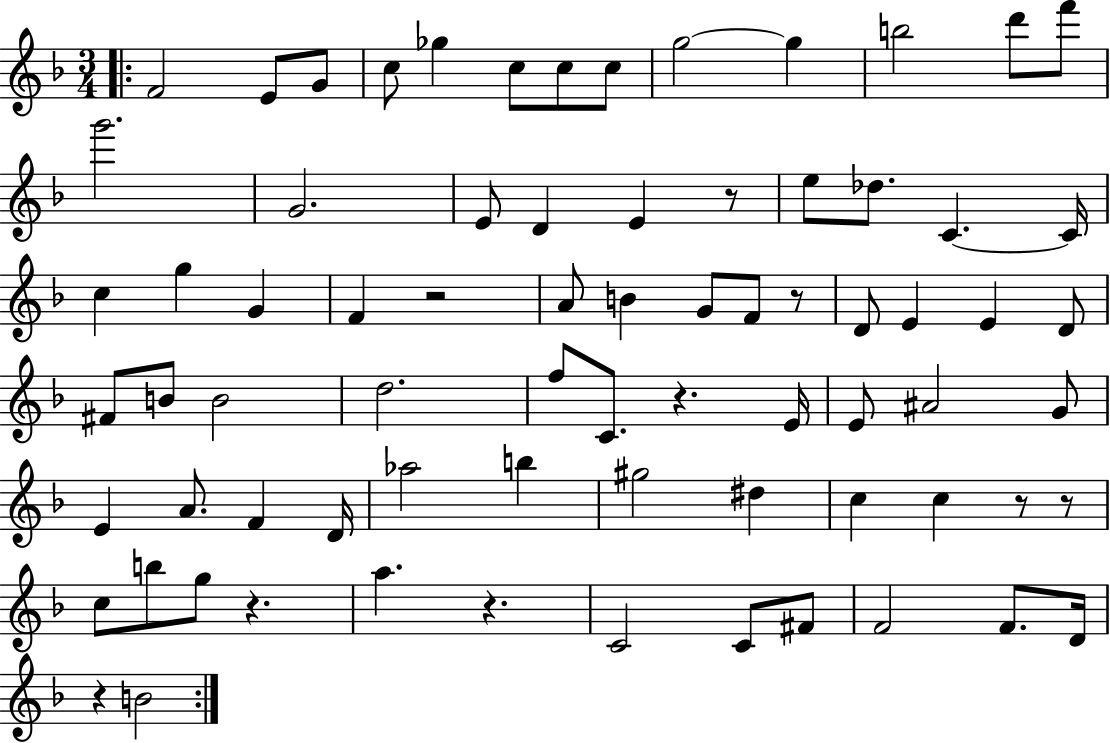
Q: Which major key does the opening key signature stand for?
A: F major